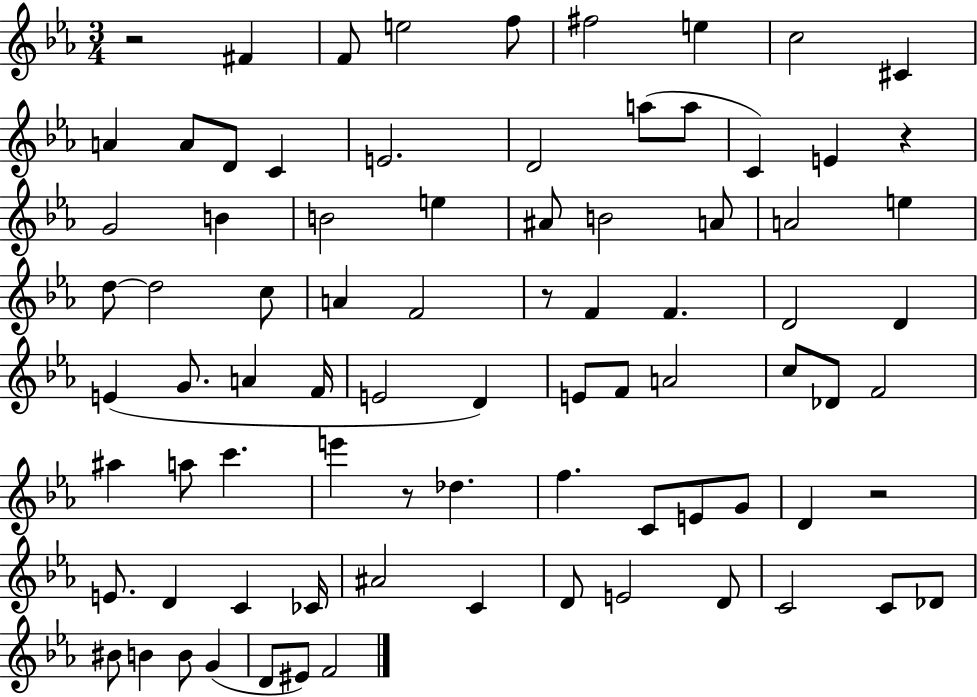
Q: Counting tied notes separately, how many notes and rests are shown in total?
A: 82